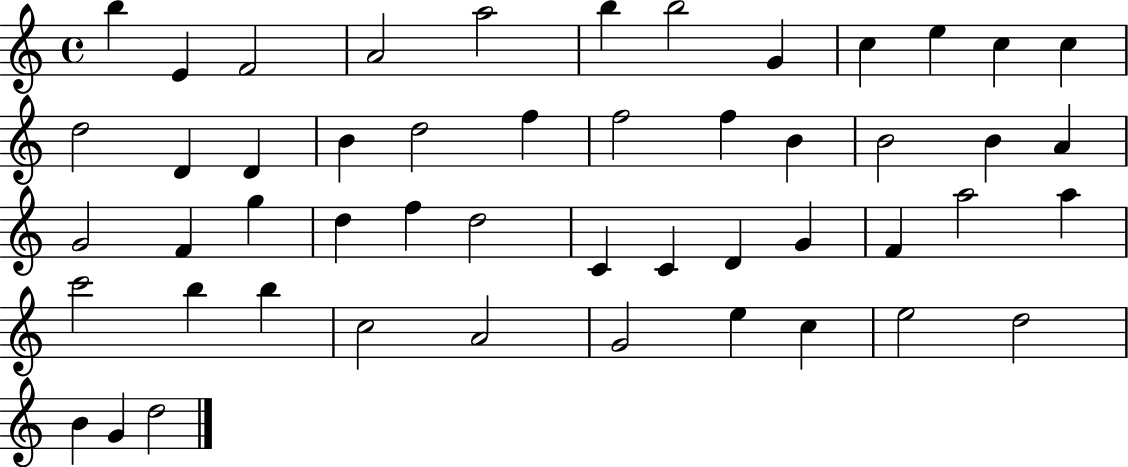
B5/q E4/q F4/h A4/h A5/h B5/q B5/h G4/q C5/q E5/q C5/q C5/q D5/h D4/q D4/q B4/q D5/h F5/q F5/h F5/q B4/q B4/h B4/q A4/q G4/h F4/q G5/q D5/q F5/q D5/h C4/q C4/q D4/q G4/q F4/q A5/h A5/q C6/h B5/q B5/q C5/h A4/h G4/h E5/q C5/q E5/h D5/h B4/q G4/q D5/h